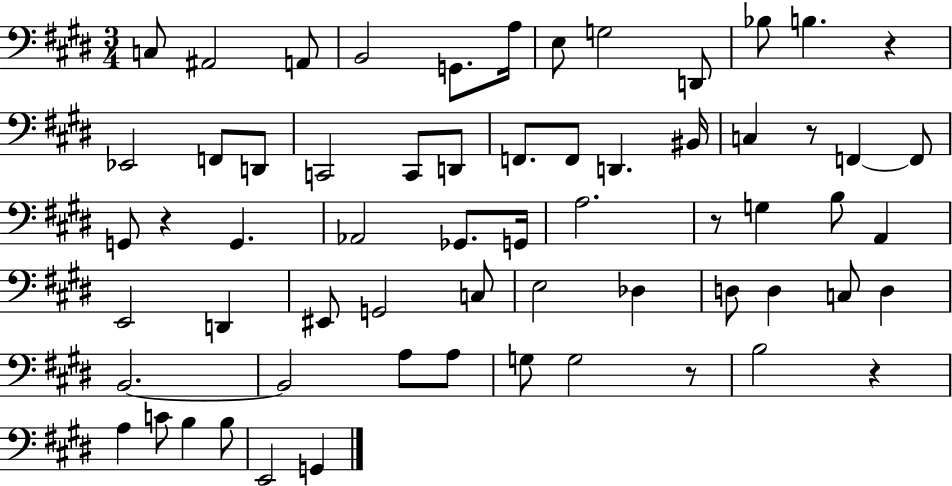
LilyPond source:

{
  \clef bass
  \numericTimeSignature
  \time 3/4
  \key e \major
  c8 ais,2 a,8 | b,2 g,8. a16 | e8 g2 d,8 | bes8 b4. r4 | \break ees,2 f,8 d,8 | c,2 c,8 d,8 | f,8. f,8 d,4. bis,16 | c4 r8 f,4~ f,8 | \break g,8 r4 g,4. | aes,2 ges,8. g,16 | a2. | r8 g4 b8 a,4 | \break e,2 d,4 | eis,8 g,2 c8 | e2 des4 | d8 d4 c8 d4 | \break b,2.~ | b,2 a8 a8 | g8 g2 r8 | b2 r4 | \break a4 c'8 b4 b8 | e,2 g,4 | \bar "|."
}